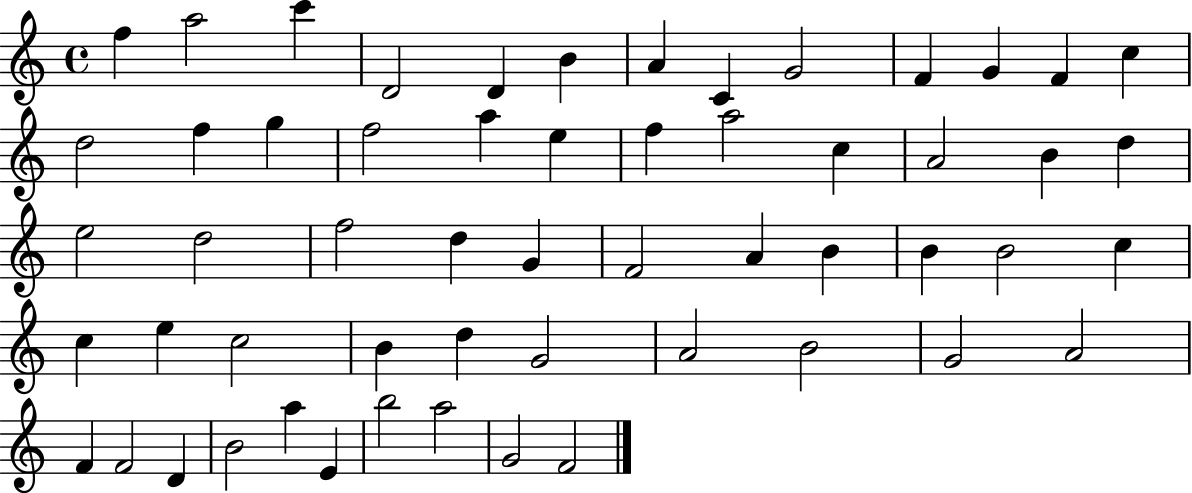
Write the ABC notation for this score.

X:1
T:
M:C
L:1/8
K:C
f2 a4 c'2 | D4 D2 B2 | A2 C2 G4 | F2 G2 F2 c2 |
d4 f2 g2 | f4 a2 e2 | f2 a4 c2 | A4 B2 d2 |
e4 d4 | f4 d2 G2 | F4 A2 B2 | B2 B4 c2 |
c2 e2 c4 | B2 d2 G4 | A4 B4 | G4 A4 |
F2 F4 D2 | B4 a2 E2 | b4 a4 | G4 F4 |]